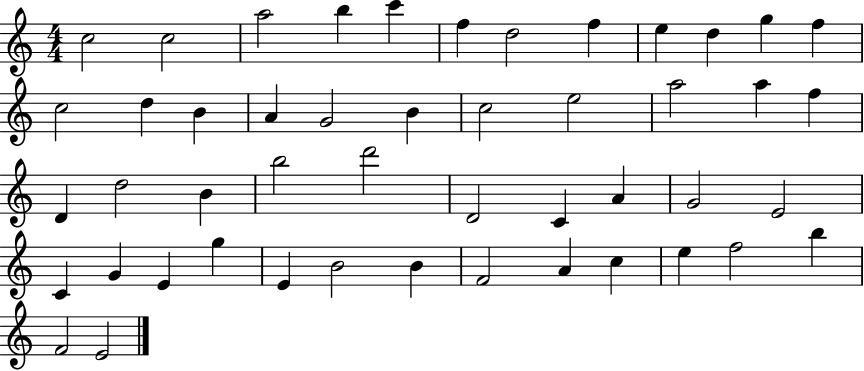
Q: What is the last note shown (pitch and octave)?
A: E4